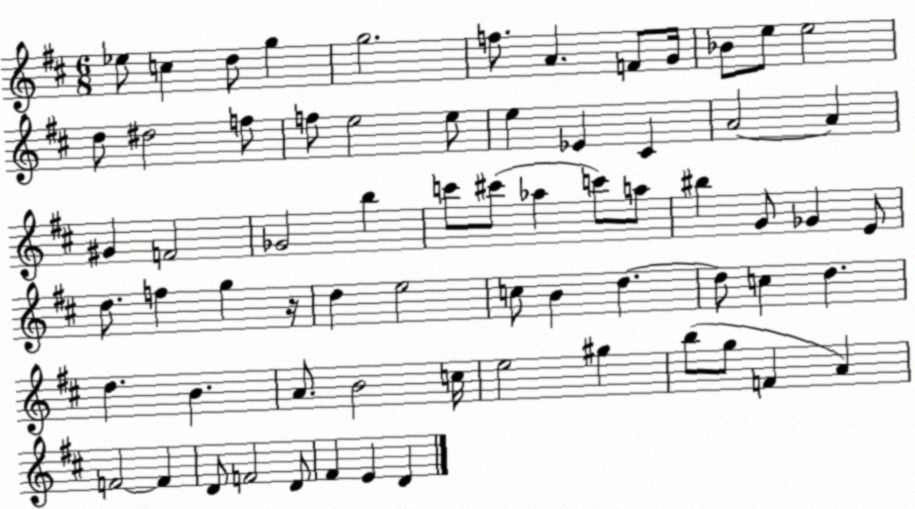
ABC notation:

X:1
T:
M:6/8
L:1/8
K:D
_e =c2 d g2 | g6 | =f3/2 A3 =F G/2 | _B e e4 |
d ^d4 =f | =f e4 e | e2 _E2 C2 | A4- A2 |
^G2 =F4 | _G4 b2 | =c' (^c' _a2 =c') =a | ^b2 G _G2 E |
d3/2 =f2 g2 z/2 | d2 e4 | =c B2 d3- | d =c2 d3 |
d3 B3 | A3/2 B4 =c/2 | e4 ^g2 | (b g =F2 A2) |
=F4- =F2 | D =F4 D | F2 E2 D2 |]